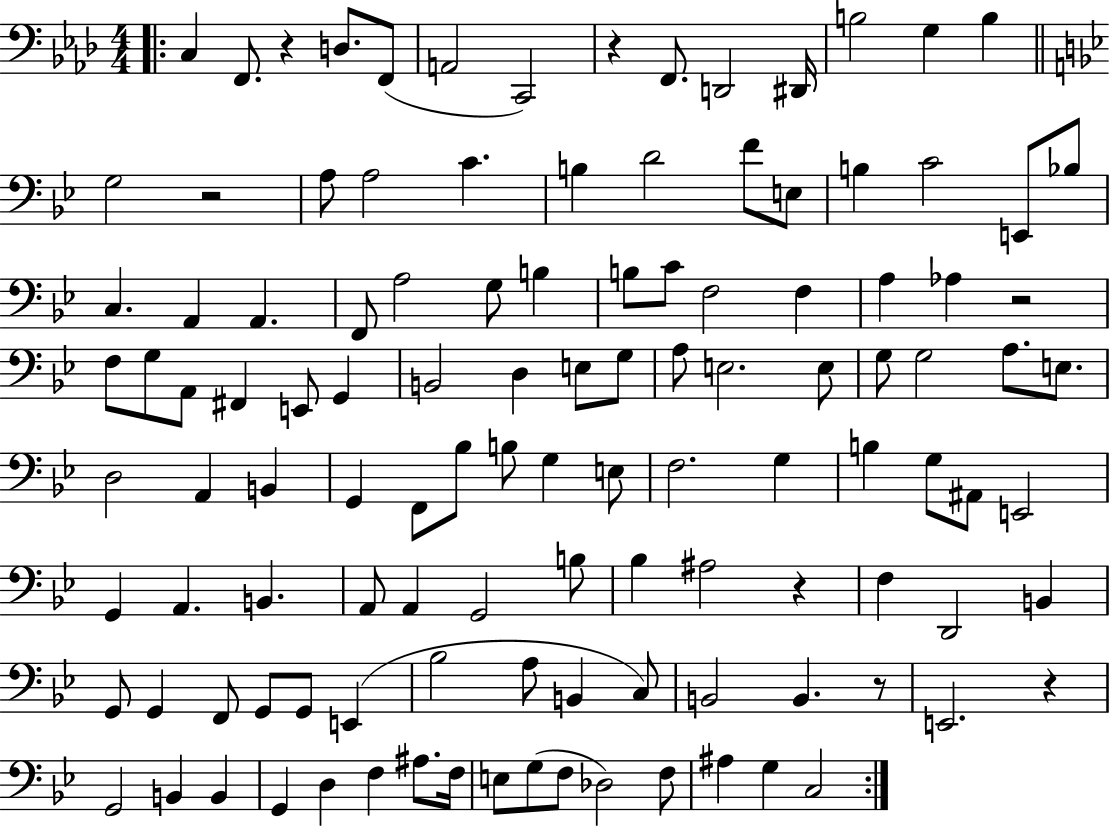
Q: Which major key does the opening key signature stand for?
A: Ab major